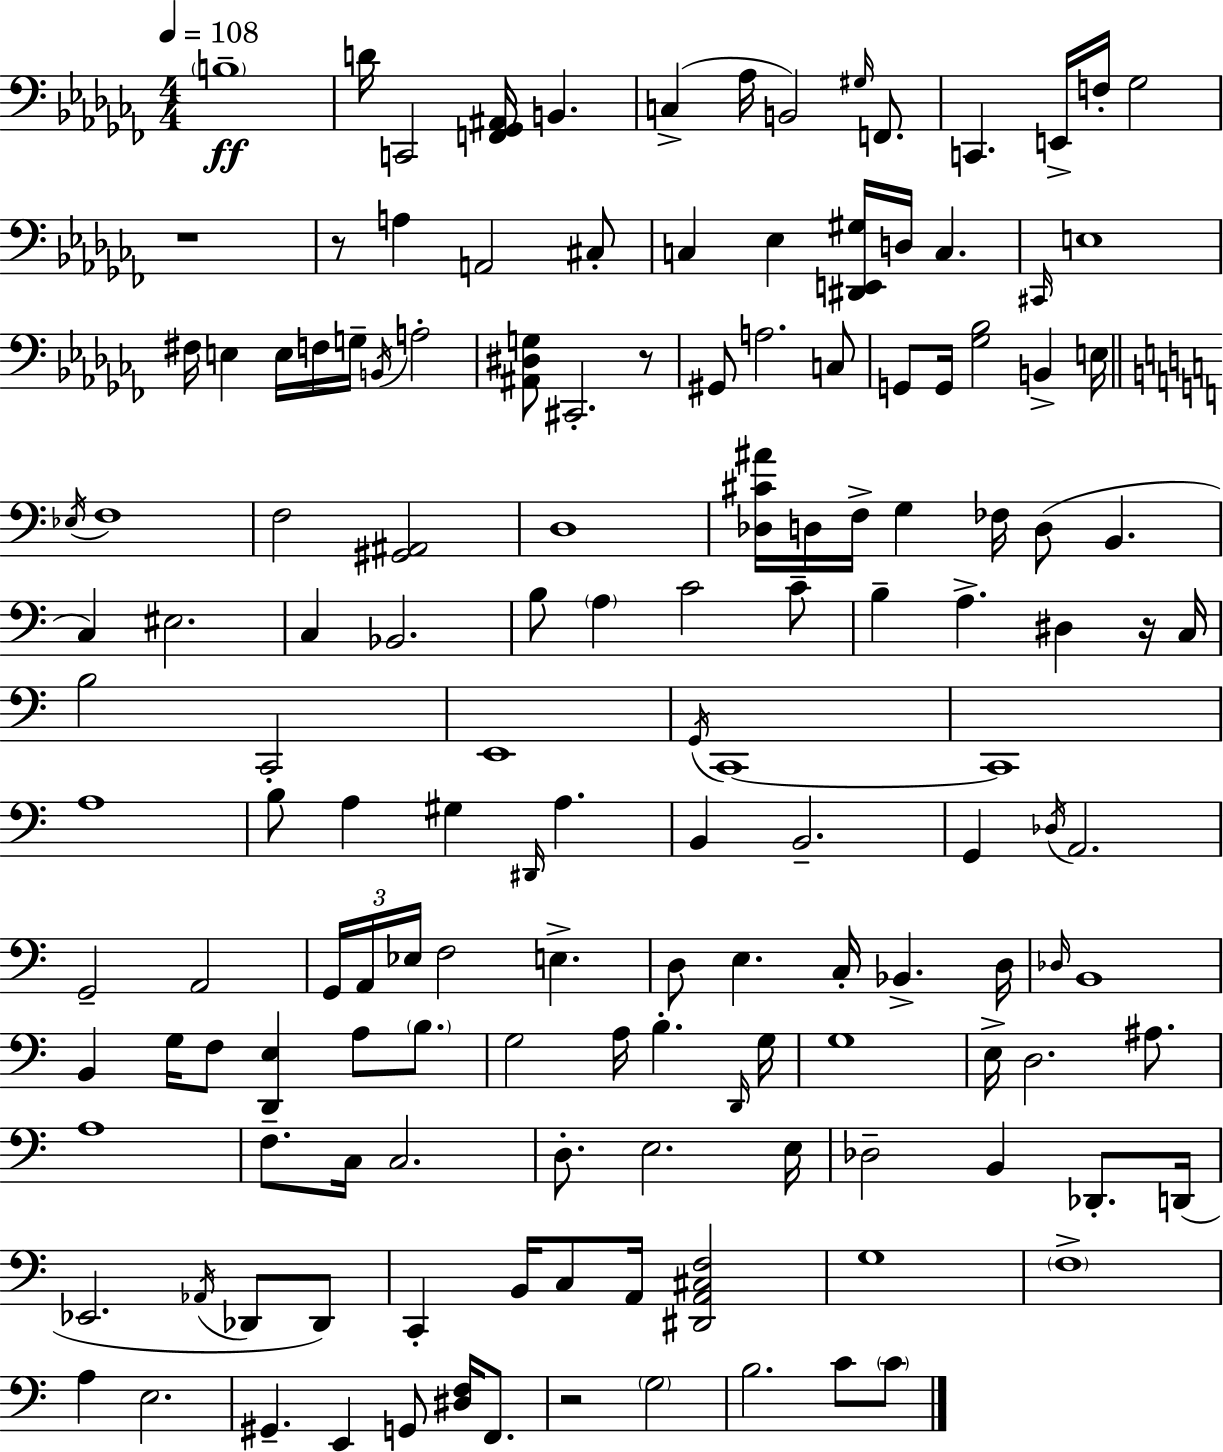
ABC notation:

X:1
T:
M:4/4
L:1/8
Q:1/4=108
K:Abm clef=bass
!ff!!tenuto!=B,8 | =D/2 =C,,4 [=F,,G,,^A,,]/2 =B,,3 | (!accent!=C,2 A,/2 =B,,4) {^G,/2} =F,,3/2 | =C,,3 !accent!=E,,/2 .=F,/2 G,4 |
z8 | z =A,2 =A,,4 .^C, | =C,2 E,2 [^D,,=E,,^G,]/2 =D,/2 =C,3 | {^C,,/2} =E,8 |
^F,/2 =E,2 =E,/2 =F,/2 !tenuto!=G,/2 {/=B,,/2} .=A,4 | [^A,,^D,=G,] .^C,,6 z | ^G,, =A,6 =C, | =G,, =G,,/2 [_G,B,]4 !accent!=B,,2 =E,/2 ||
K:C clef=bass
{/_E,/2} F,8 | F,4 [^G,,^A,,]4 | D,8 | [_D,^C^A]/2 =D,/2 !accent!F,/2 G,2 _F,/2 (=D, B,,3 |
C,2) ^E,6 | C,2 _B,,6 | B, A,2 C4 !tenuto!C | !tenuto!B,2 !accent!A,3 ^D,2 z/2 C,/2 |
B,4 .C,,4 | E,,8 | {/G,,/2} C,,8- | C,,8 |
A,8 | B, A,2 ^G,2 {^D,,/2} A,3 | B,,2 !tenuto!B,,6 | G,,2 {/_D,/2} A,,6 |
!tenuto!G,,4 A,,4 | (3G,,/2 A,,/2 _E,/2 F,4 !accent!=E,3 | D, E,3 .C,/2 !accent!_B,,3 D,/2 | {_D,/2} B,,8 |
B,,2 G,/2 F, [D,,E,]2 A, B,3/2 | G,4 A,/2 .B,3 {D,,/2} G,/2 | G,8 | !accent!E,/2 D,6 ^A,3/2 |
A,8 | !tenuto!F,3/2 C,/2 C,6 | .D,3/2 E,6 E,/2 | !tenuto!_D,4 B,,2 ._D,,3/2 (=D,,/2 |
_E,,6 {/_A,,/2} _D,, _D,,) | .C,,2 B,,/2 C, A,,/2 [^D,,A,,^C,F,]4 | G,8 | !accent!F,8 |
A,2 E,6 | !tenuto!^G,,3 E,,2 =G,, [^D,F,]/2 F,,3/2 | z4 G,4 | B,6 C C |]